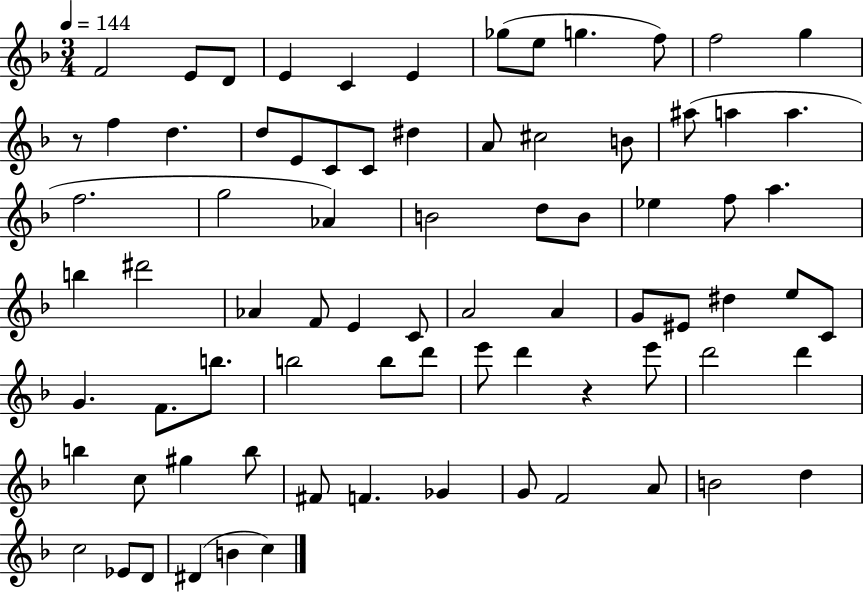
F4/h E4/e D4/e E4/q C4/q E4/q Gb5/e E5/e G5/q. F5/e F5/h G5/q R/e F5/q D5/q. D5/e E4/e C4/e C4/e D#5/q A4/e C#5/h B4/e A#5/e A5/q A5/q. F5/h. G5/h Ab4/q B4/h D5/e B4/e Eb5/q F5/e A5/q. B5/q D#6/h Ab4/q F4/e E4/q C4/e A4/h A4/q G4/e E#4/e D#5/q E5/e C4/e G4/q. F4/e. B5/e. B5/h B5/e D6/e E6/e D6/q R/q E6/e D6/h D6/q B5/q C5/e G#5/q B5/e F#4/e F4/q. Gb4/q G4/e F4/h A4/e B4/h D5/q C5/h Eb4/e D4/e D#4/q B4/q C5/q